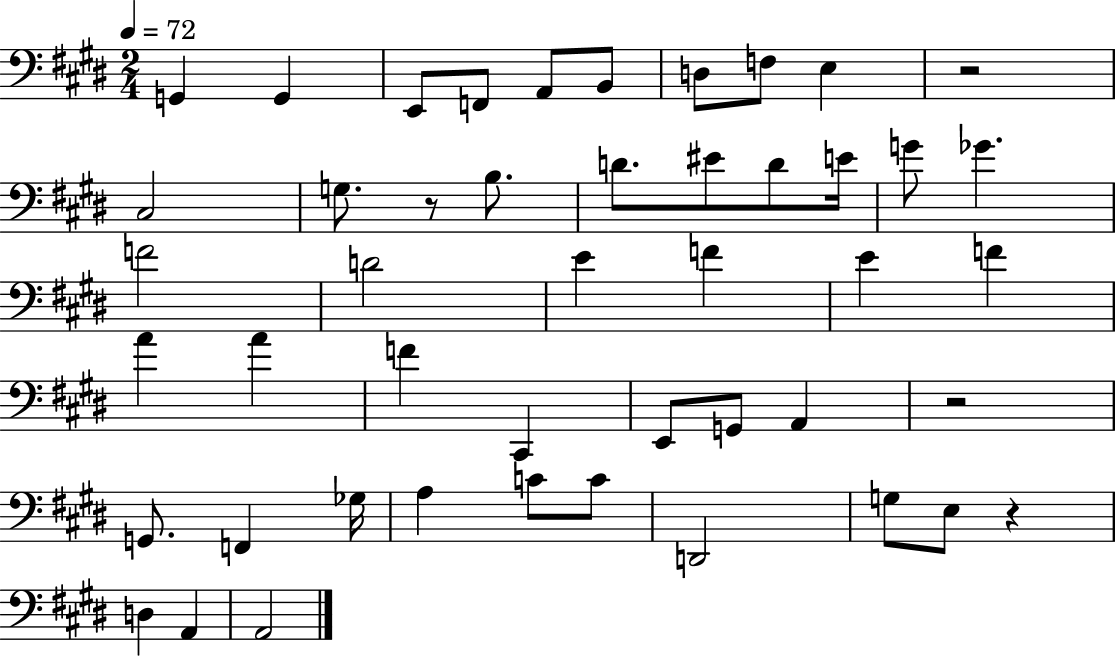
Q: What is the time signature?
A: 2/4